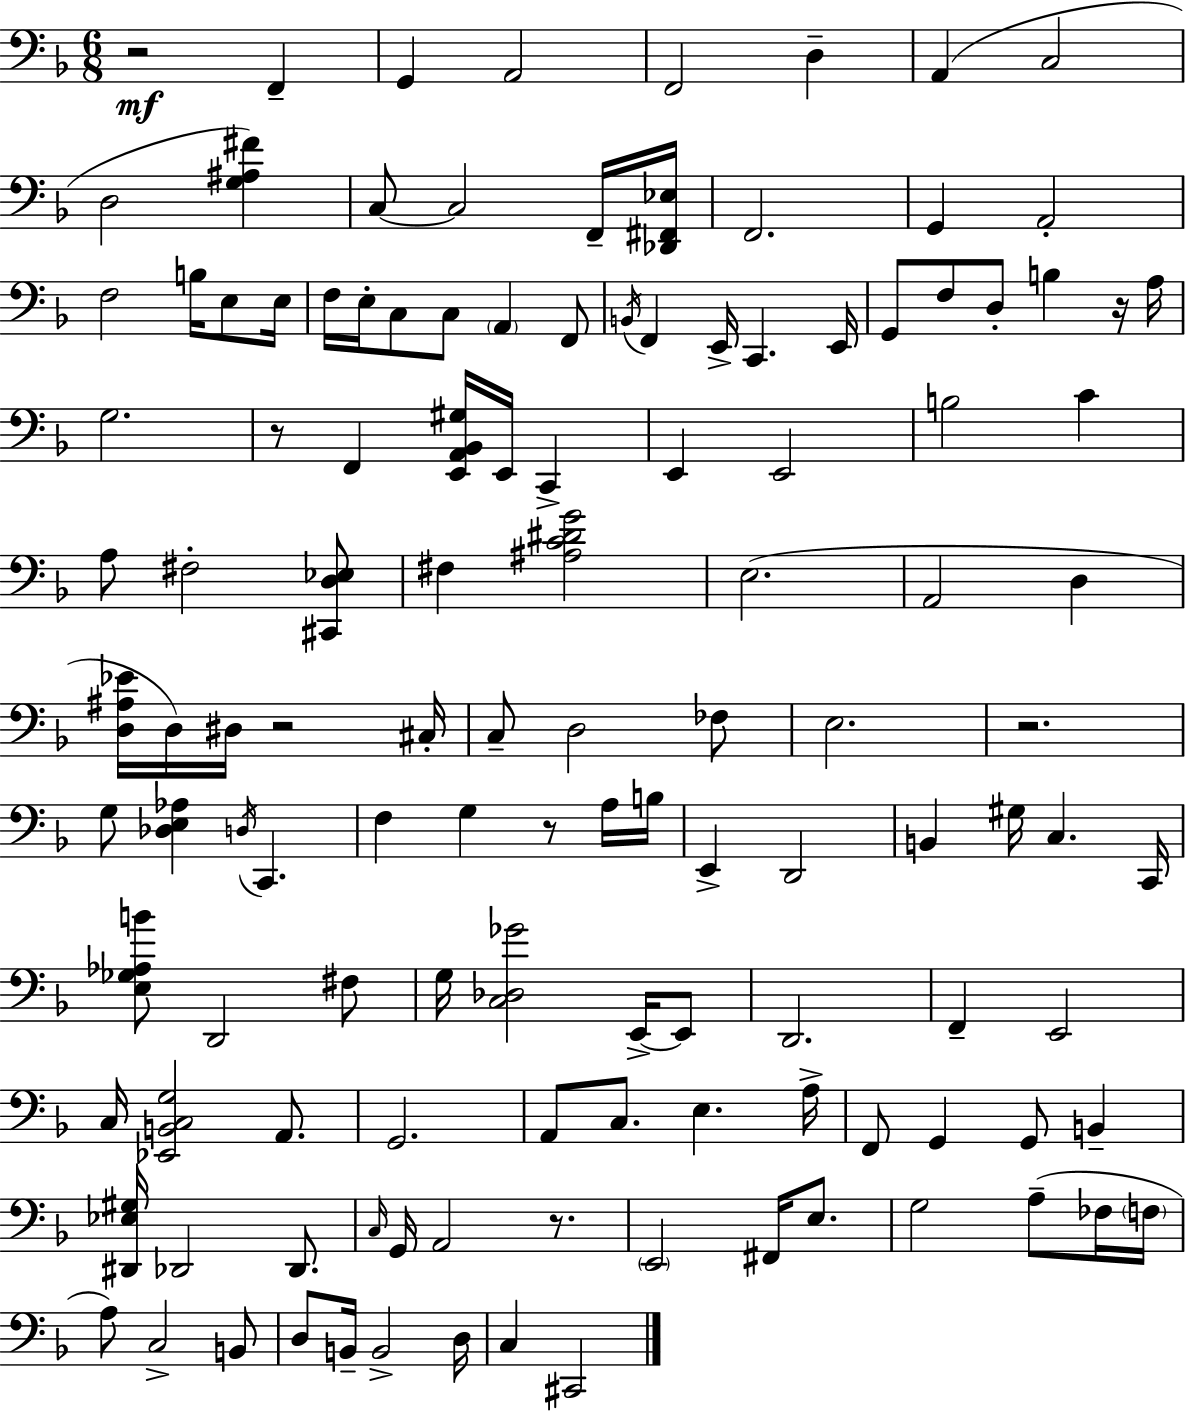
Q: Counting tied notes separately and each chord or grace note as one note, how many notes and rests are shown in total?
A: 126